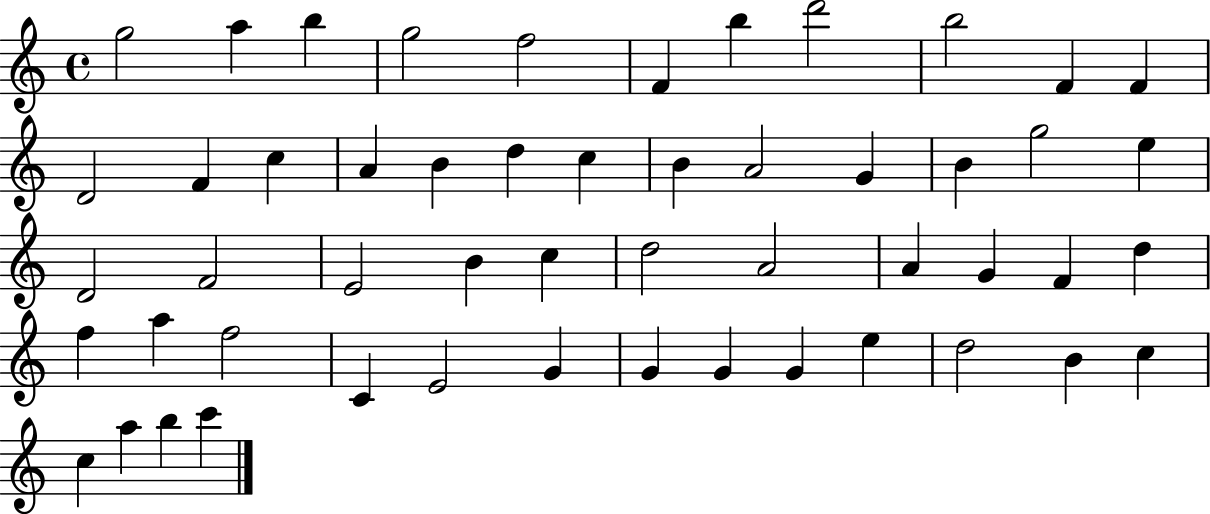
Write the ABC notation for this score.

X:1
T:
M:C
L:1/8
K:C
g4 a2 b2 | g4 f4 | F2 b2 d'4 | b4 F2 F2 |
D4 F2 c2 | A2 B2 d2 c2 | B2 A4 G2 | B2 g4 e2 |
D4 F4 | E4 B2 c2 | d4 A4 | A2 G2 F2 d2 |
f2 a2 f4 | C2 E4 G2 | G2 G2 G2 e2 | d4 B2 c2 |
c2 a2 b2 c'2 |]